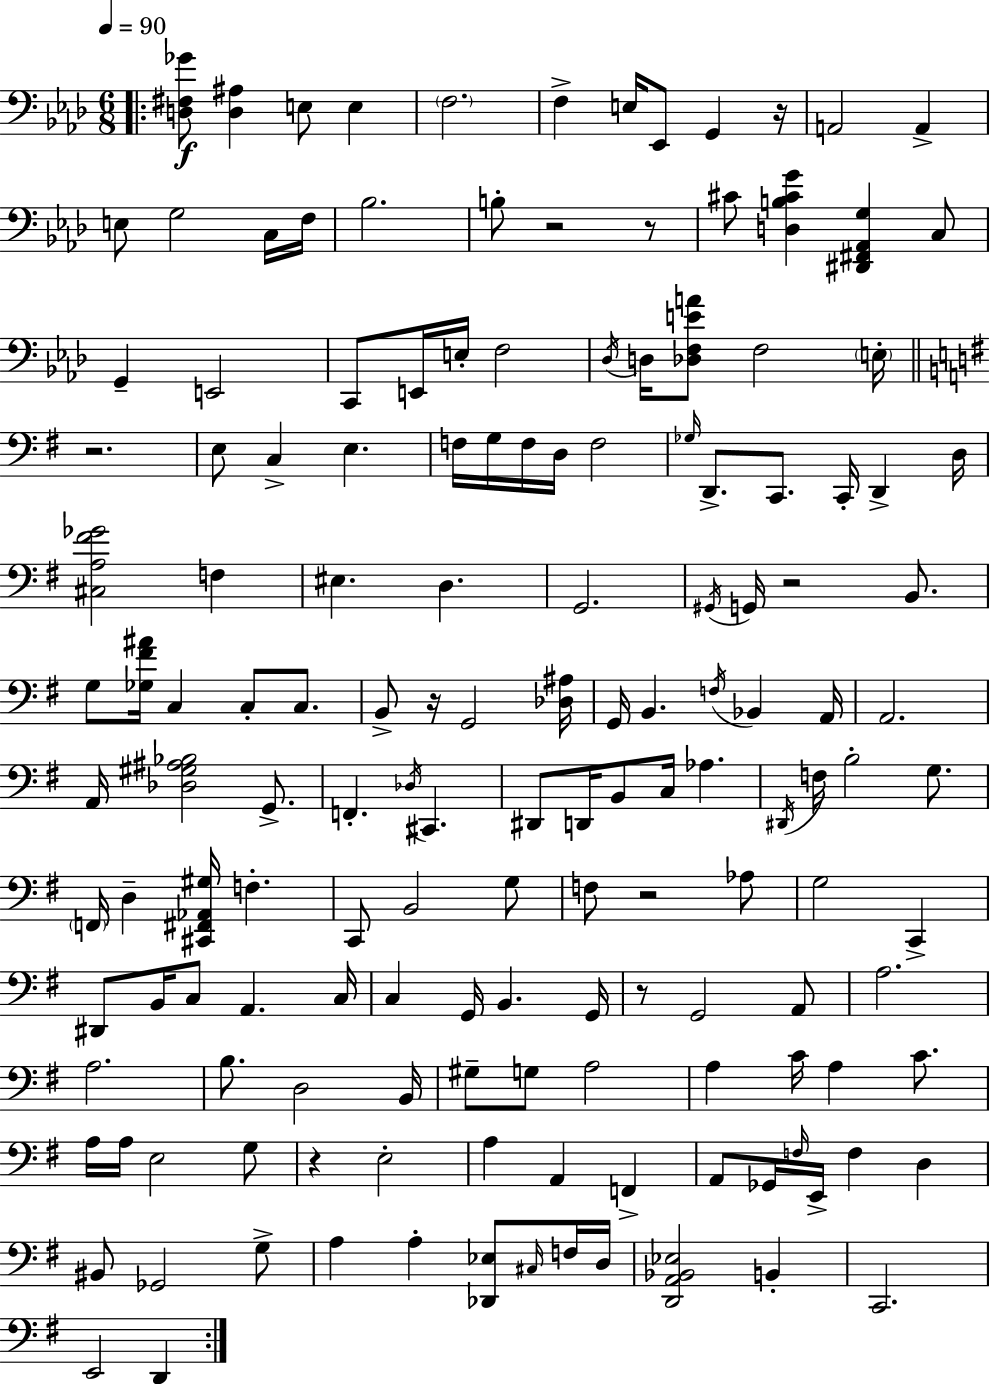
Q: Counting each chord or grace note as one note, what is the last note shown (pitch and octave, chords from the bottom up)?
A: D2